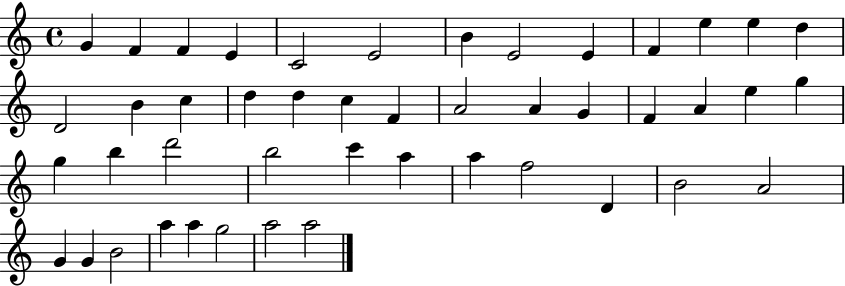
G4/q F4/q F4/q E4/q C4/h E4/h B4/q E4/h E4/q F4/q E5/q E5/q D5/q D4/h B4/q C5/q D5/q D5/q C5/q F4/q A4/h A4/q G4/q F4/q A4/q E5/q G5/q G5/q B5/q D6/h B5/h C6/q A5/q A5/q F5/h D4/q B4/h A4/h G4/q G4/q B4/h A5/q A5/q G5/h A5/h A5/h